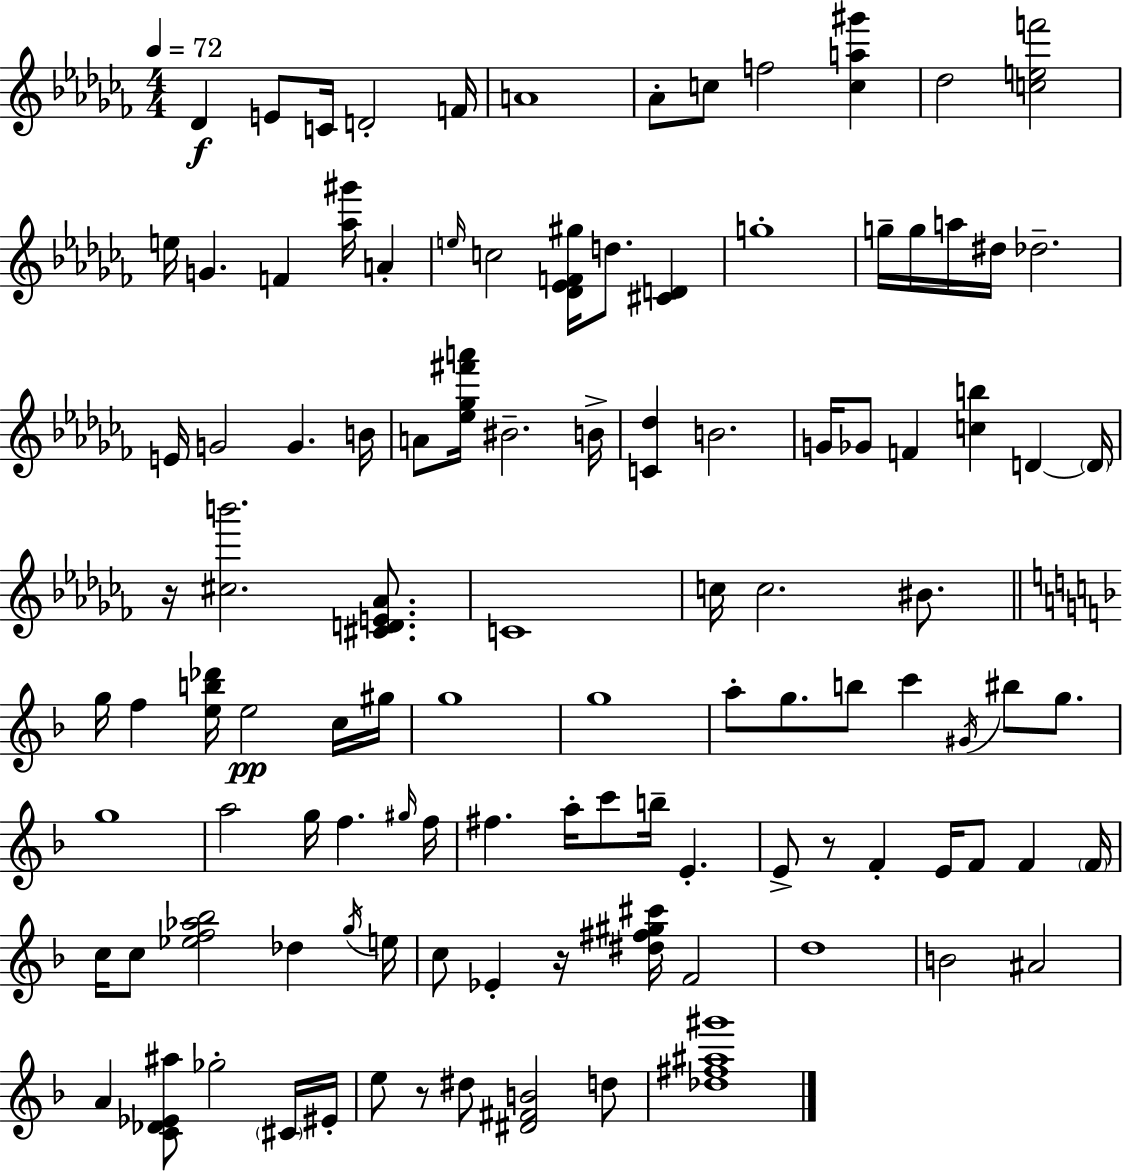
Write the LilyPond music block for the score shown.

{
  \clef treble
  \numericTimeSignature
  \time 4/4
  \key aes \minor
  \tempo 4 = 72
  des'4\f e'8 c'16 d'2-. f'16 | a'1 | aes'8-. c''8 f''2 <c'' a'' gis'''>4 | des''2 <c'' e'' f'''>2 | \break e''16 g'4. f'4 <aes'' gis'''>16 a'4-. | \grace { e''16 } c''2 <des' ees' f' gis''>16 d''8. <cis' d'>4 | g''1-. | g''16-- g''16 a''16 dis''16 des''2.-- | \break e'16 g'2 g'4. b'16 | a'8 <ees'' ges'' fis''' a'''>16 bis'2.-- b'16-> | <c' des''>4 b'2. | g'16 ges'8 f'4 <c'' b''>4 d'4~ \parenthesize d'16 | \break r16 <cis'' b'''>2. <cis' d' e' aes'>8. | c'1 | c''16 c''2. bis'8. | \bar "||" \break \key f \major g''16 f''4 <e'' b'' des'''>16 e''2\pp c''16 gis''16 | g''1 | g''1 | a''8-. g''8. b''8 c'''4 \acciaccatura { gis'16 } bis''8 g''8. | \break g''1 | a''2 g''16 f''4. \grace { gis''16 } f''16 | fis''4. a''16-. c'''8 b''16-- e'4.-. | e'8-> r8 f'4-. e'16 f'8 f'4 \parenthesize f'16 | \break c''16 c''8 <ees'' f'' aes'' bes''>2 des''4 \acciaccatura { g''16 } e''16 | c''8 ees'4-. r16 <dis'' fis'' gis'' cis'''>16 f'2 | d''1 | b'2 ais'2 | \break a'4 <c' des' ees' ais''>8 ges''2-. \parenthesize cis'16 eis'16-. | e''8 r8 dis''8 <dis' fis' b'>2 d''8 | <des'' fis'' ais'' gis'''>1 | \bar "|."
}